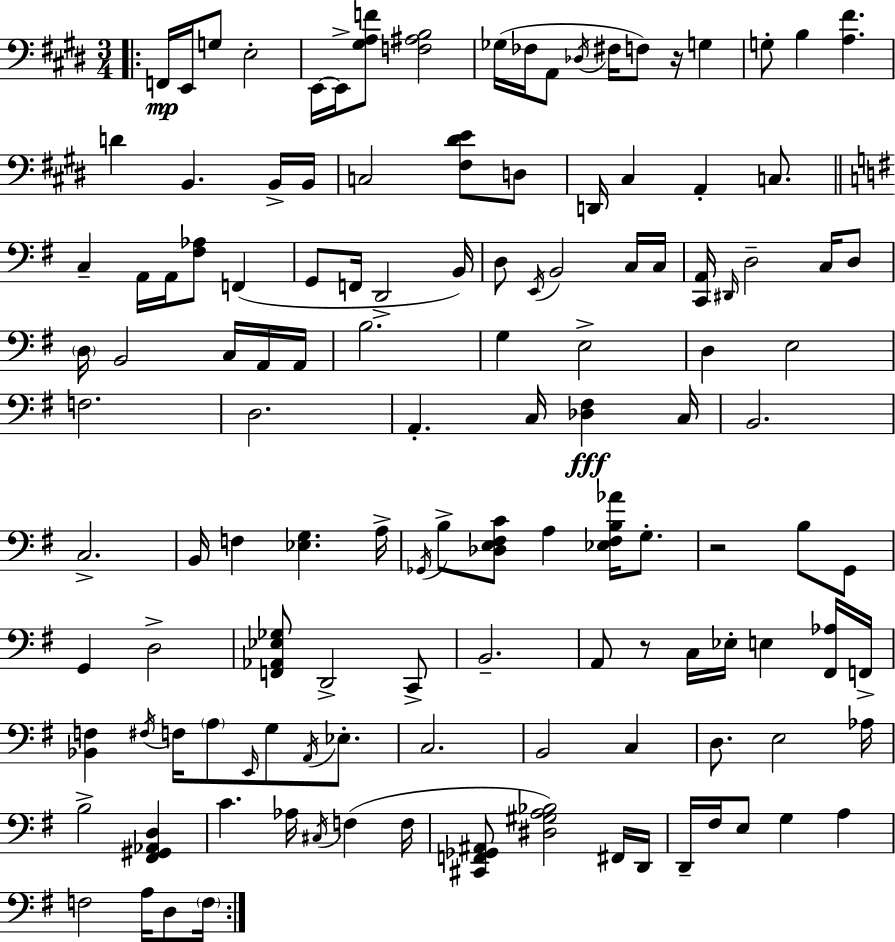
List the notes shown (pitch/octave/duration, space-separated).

F2/s E2/s G3/e E3/h E2/s E2/s [G#3,A3,F4]/e [F3,A#3,B3]/h Gb3/s Fb3/s A2/e {Db3/s} F#3/s F3/e R/s G3/q G3/e B3/q [A3,F#4]/q. D4/q B2/q. B2/s B2/s C3/h [F#3,D#4,E4]/e D3/e D2/s C#3/q A2/q C3/e. C3/q A2/s A2/s [F#3,Ab3]/e F2/q G2/e F2/s D2/h B2/s D3/e {E2/s} B2/h C3/s C3/s [C2,A2]/s {D#2/s} D3/h C3/s D3/e D3/s B2/h C3/s A2/s A2/s B3/h. G3/q E3/h D3/q E3/h F3/h. D3/h. A2/q. C3/s [Db3,F#3]/q C3/s B2/h. C3/h. B2/s F3/q [Eb3,G3]/q. A3/s {Gb2/s} B3/e [Db3,E3,F#3,C4]/e A3/q [Eb3,F#3,B3,Ab4]/s G3/e. R/h B3/e G2/e G2/q D3/h [F2,Ab2,Eb3,Gb3]/e D2/h C2/e B2/h. A2/e R/e C3/s Eb3/s E3/q [F#2,Ab3]/s F2/s [Bb2,F3]/q {F#3/s} F3/s A3/e {E2/s} G3/e {A2/s} Eb3/e. C3/h. B2/h C3/q D3/e. E3/h Ab3/s B3/h [F#2,G#2,Ab2,D3]/q C4/q. Ab3/s {C#3/s} F3/q F3/s [C#2,F2,Gb2,A#2]/e [D#3,G#3,A3,Bb3]/h F#2/s D2/s D2/s F#3/s E3/e G3/q A3/q F3/h A3/s D3/e F3/s